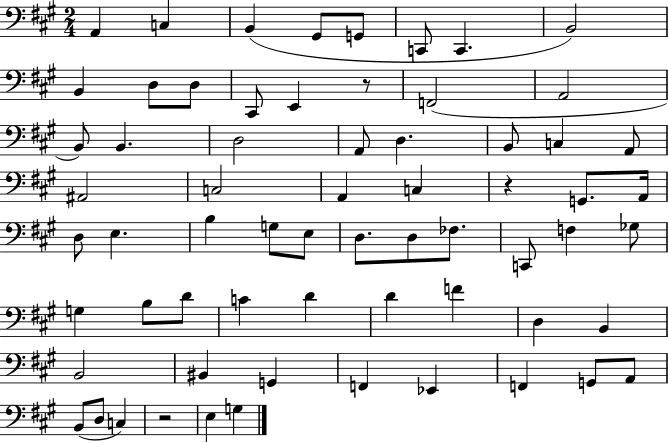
A2/q C3/q B2/q G#2/e G2/e C2/e C2/q. B2/h B2/q D3/e D3/e C#2/e E2/q R/e F2/h A2/h B2/e B2/q. D3/h A2/e D3/q. B2/e C3/q A2/e A#2/h C3/h A2/q C3/q R/q G2/e. A2/s D3/e E3/q. B3/q G3/e E3/e D3/e. D3/e Fb3/e. C2/e F3/q Gb3/e G3/q B3/e D4/e C4/q D4/q D4/q F4/q D3/q B2/q B2/h B#2/q G2/q F2/q Eb2/q F2/q G2/e A2/e B2/e D3/e C3/q R/h E3/q G3/q